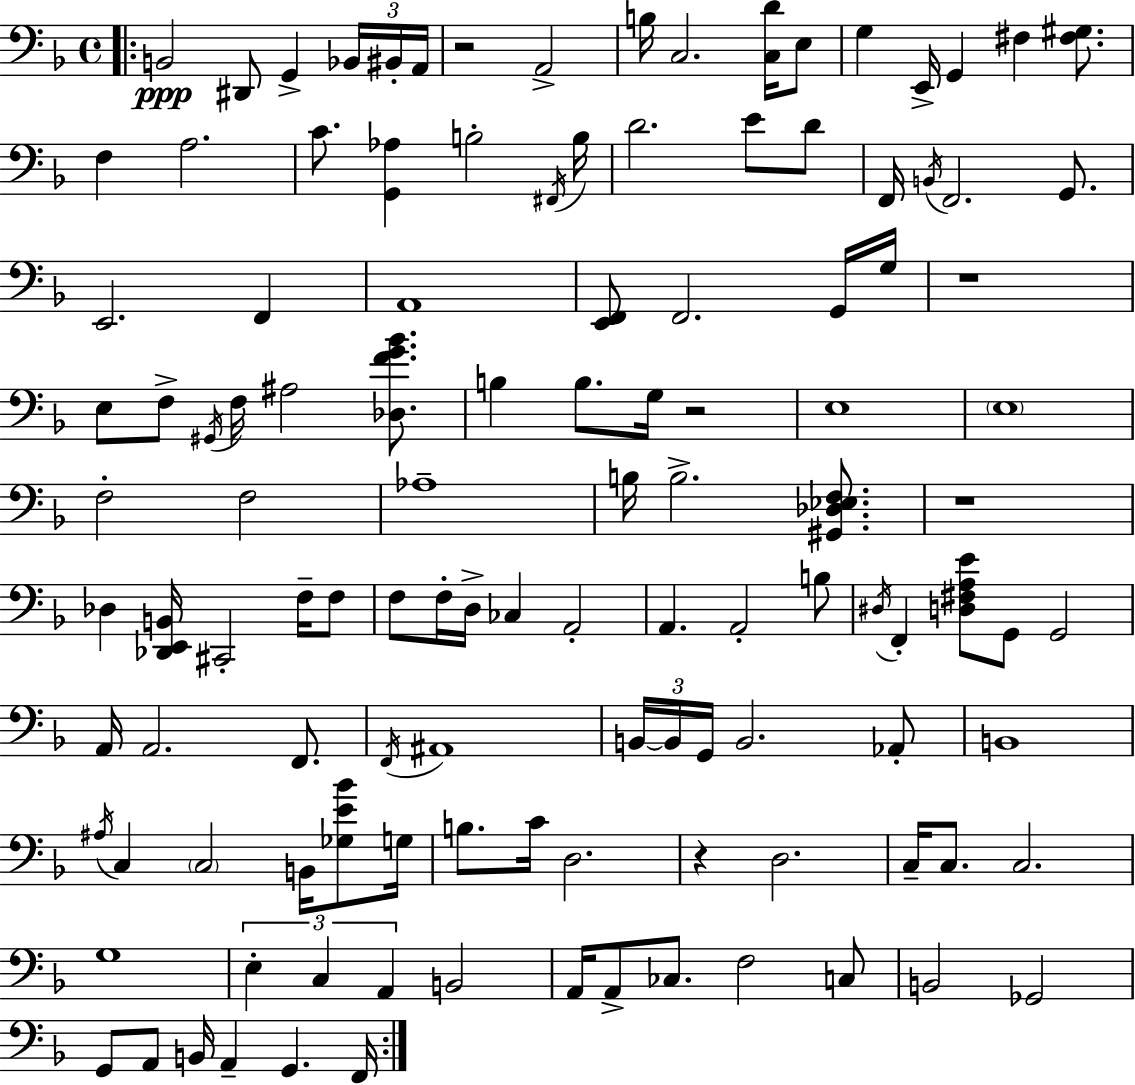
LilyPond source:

{
  \clef bass
  \time 4/4
  \defaultTimeSignature
  \key d \minor
  \repeat volta 2 { \bar ".|:" b,2\ppp dis,8 g,4-> \tuplet 3/2 { bes,16 bis,16-. a,16 } | r2 a,2-> | b16 c2. <c d'>16 e8 | g4 e,16-> g,4 fis4 <fis gis>8. | \break f4 a2. | c'8. <g, aes>4 b2-. \acciaccatura { fis,16 } b16 | d'2. e'8 d'8 | f,16 \acciaccatura { b,16 } f,2. g,8. | \break e,2. f,4 | a,1 | <e, f,>8 f,2. g,16 g16 | r1 | \break e8 f8-> \acciaccatura { gis,16 } f16 ais2 <des f' g' bes'>8. | b4 b8. g16 r2 | e1 | \parenthesize e1 | \break f2-. f2 | aes1-- | b16 b2.-> <gis, des ees f>8. | r1 | \break des4 <des, e, b,>16 cis,2-. f16-- f8 | f8 f16-. d16-> ces4 a,2-. | a,4. a,2-. b8 | \acciaccatura { dis16 } f,4-. <d fis a e'>8 g,8 g,2 | \break a,16 a,2. f,8. | \acciaccatura { f,16 } ais,1 | \tuplet 3/2 { b,16~ b,16 g,16 } b,2. aes,8-. | b,1 | \break \acciaccatura { ais16 } c4 \parenthesize c2 b,16 <ges e' bes'>8 g16 | b8. c'16 d2. | r4 d2. | c16-- c8. c2. | \break g1 | \tuplet 3/2 { e4-. c4 a,4 } b,2 | a,16 a,8-> ces8. f2 c8 | b,2 ges,2 | \break g,8 a,8 b,16 a,4-- g,4. f,16 | }
}